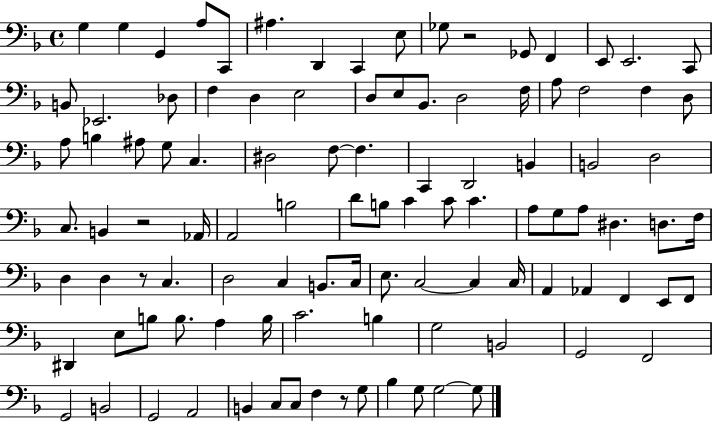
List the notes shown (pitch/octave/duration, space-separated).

G3/q G3/q G2/q A3/e C2/e A#3/q. D2/q C2/q E3/e Gb3/e R/h Gb2/e F2/q E2/e E2/h. C2/e B2/e Eb2/h. Db3/e F3/q D3/q E3/h D3/e E3/e Bb2/e. D3/h F3/s A3/e F3/h F3/q D3/e A3/e B3/q A#3/e G3/e C3/q. D#3/h F3/e F3/q. C2/q D2/h B2/q B2/h D3/h C3/e. B2/q R/h Ab2/s A2/h B3/h D4/e B3/e C4/q C4/e C4/q. A3/e G3/e A3/e D#3/q. D3/e. F3/s D3/q D3/q R/e C3/q. D3/h C3/q B2/e. C3/s E3/e. C3/h C3/q C3/s A2/q Ab2/q F2/q E2/e F2/e D#2/q E3/e B3/e B3/e. A3/q B3/s C4/h. B3/q G3/h B2/h G2/h F2/h G2/h B2/h G2/h A2/h B2/q C3/e C3/e F3/q R/e G3/e Bb3/q G3/e G3/h G3/e